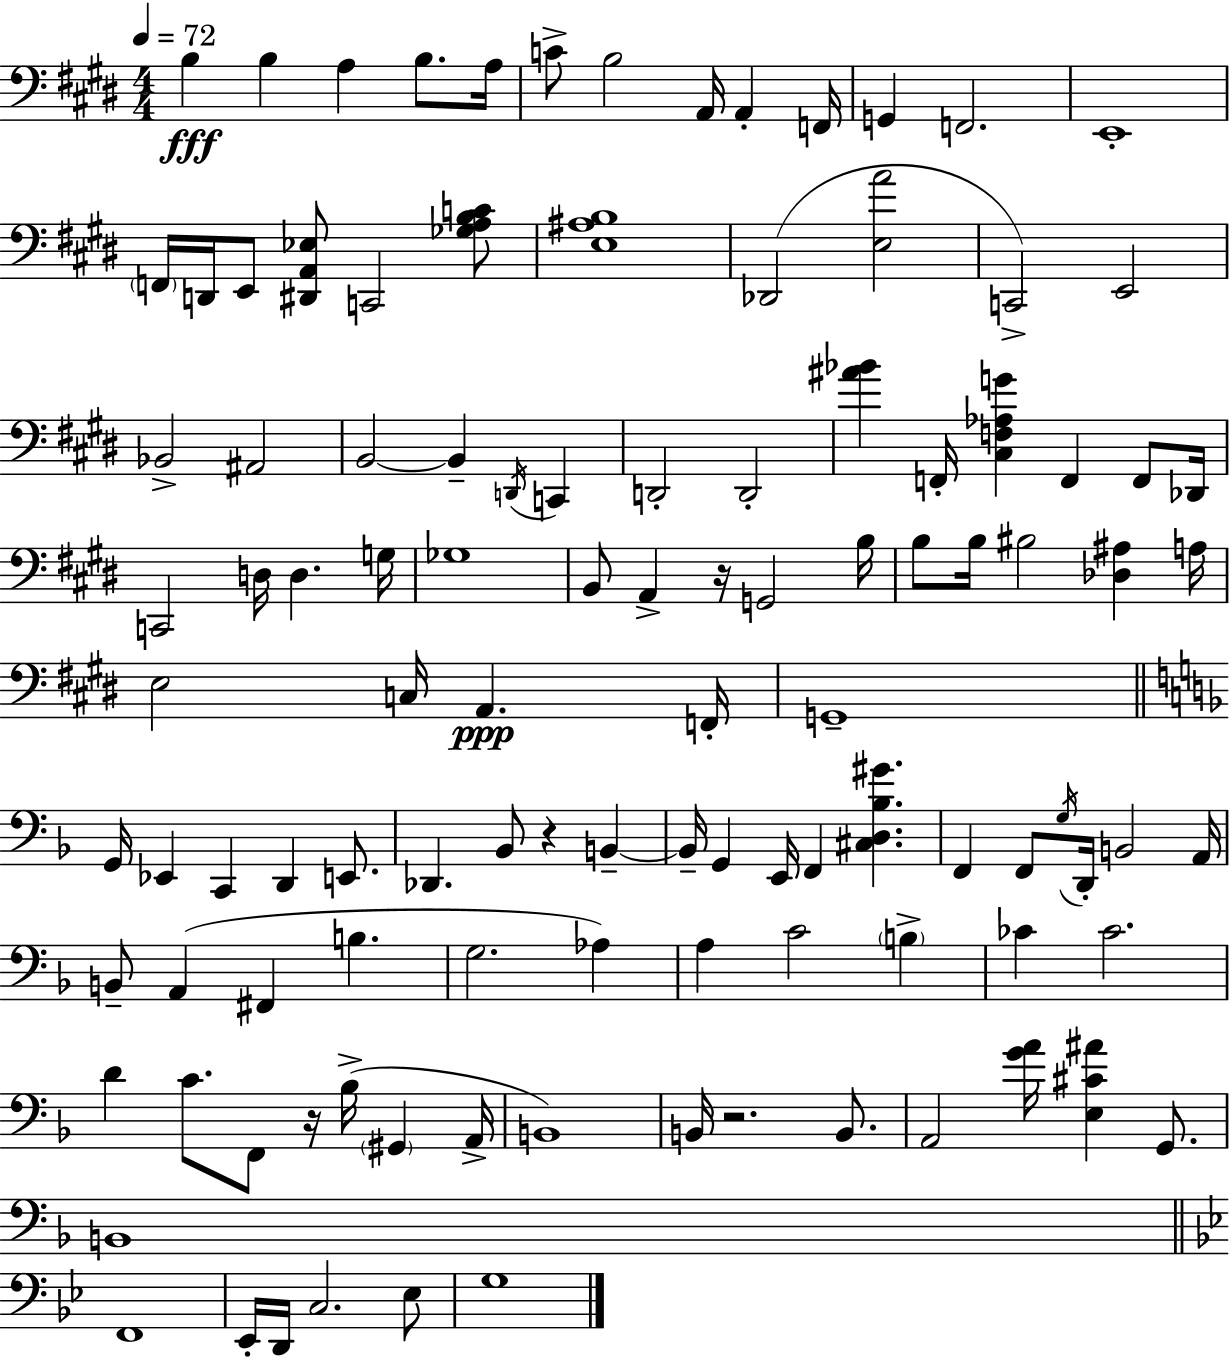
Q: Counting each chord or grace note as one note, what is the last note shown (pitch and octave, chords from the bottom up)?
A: G3